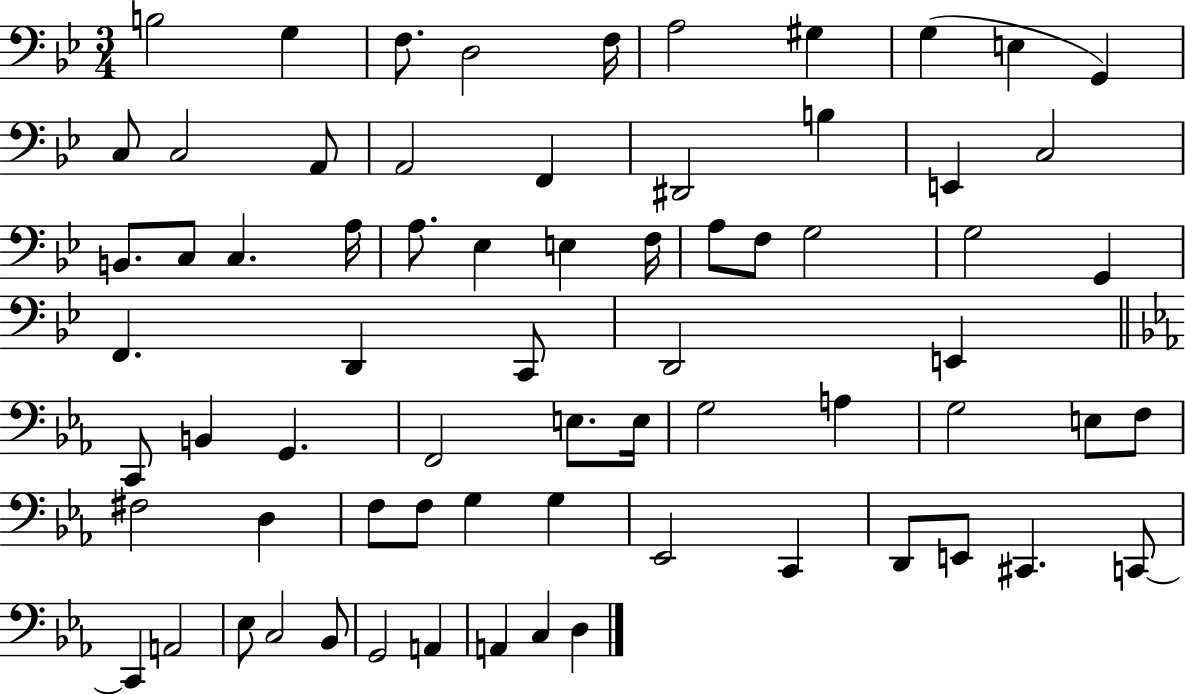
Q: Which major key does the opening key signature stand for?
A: Bb major